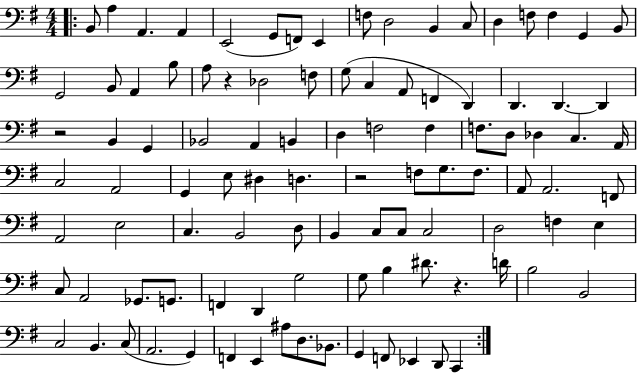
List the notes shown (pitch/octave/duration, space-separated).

B2/e A3/q A2/q. A2/q E2/h G2/e F2/e E2/q F3/e D3/h B2/q C3/e D3/q F3/e F3/q G2/q B2/e G2/h B2/e A2/q B3/e A3/e R/q Db3/h F3/e G3/e C3/q A2/e F2/q D2/q D2/q. D2/q. D2/q R/h B2/q G2/q Bb2/h A2/q B2/q D3/q F3/h F3/q F3/e. D3/e Db3/q C3/q. A2/s C3/h A2/h G2/q E3/e D#3/q D3/q. R/h F3/e G3/e. F3/e. A2/e A2/h. F2/e A2/h E3/h C3/q. B2/h D3/e B2/q C3/e C3/e C3/h D3/h F3/q E3/q C3/e A2/h Gb2/e. G2/e. F2/q D2/q G3/h G3/e B3/q D#4/e. R/q. D4/s B3/h B2/h C3/h B2/q. C3/e A2/h. G2/q F2/q E2/q A#3/e D3/e. Bb2/e. G2/q F2/e Eb2/q D2/e C2/q